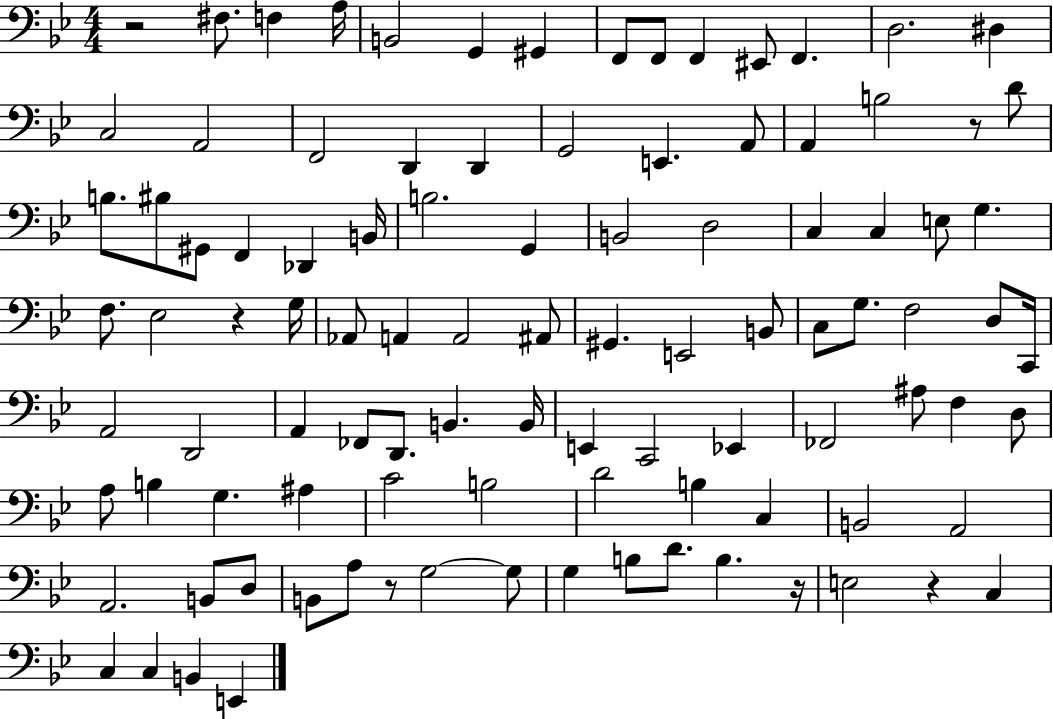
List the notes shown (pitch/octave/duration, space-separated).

R/h F#3/e. F3/q A3/s B2/h G2/q G#2/q F2/e F2/e F2/q E#2/e F2/q. D3/h. D#3/q C3/h A2/h F2/h D2/q D2/q G2/h E2/q. A2/e A2/q B3/h R/e D4/e B3/e. B#3/e G#2/e F2/q Db2/q B2/s B3/h. G2/q B2/h D3/h C3/q C3/q E3/e G3/q. F3/e. Eb3/h R/q G3/s Ab2/e A2/q A2/h A#2/e G#2/q. E2/h B2/e C3/e G3/e. F3/h D3/e C2/s A2/h D2/h A2/q Fb2/e D2/e. B2/q. B2/s E2/q C2/h Eb2/q Fb2/h A#3/e F3/q D3/e A3/e B3/q G3/q. A#3/q C4/h B3/h D4/h B3/q C3/q B2/h A2/h A2/h. B2/e D3/e B2/e A3/e R/e G3/h G3/e G3/q B3/e D4/e. B3/q. R/s E3/h R/q C3/q C3/q C3/q B2/q E2/q